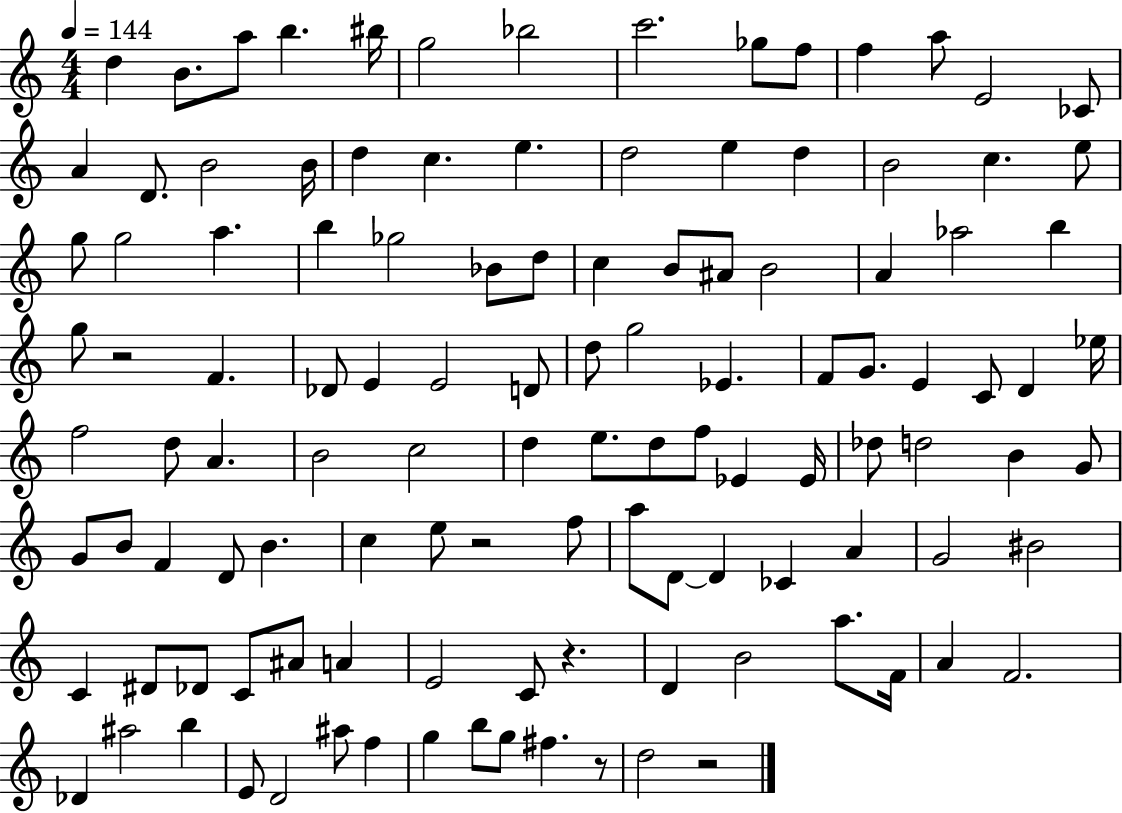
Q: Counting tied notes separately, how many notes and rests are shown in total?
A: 117